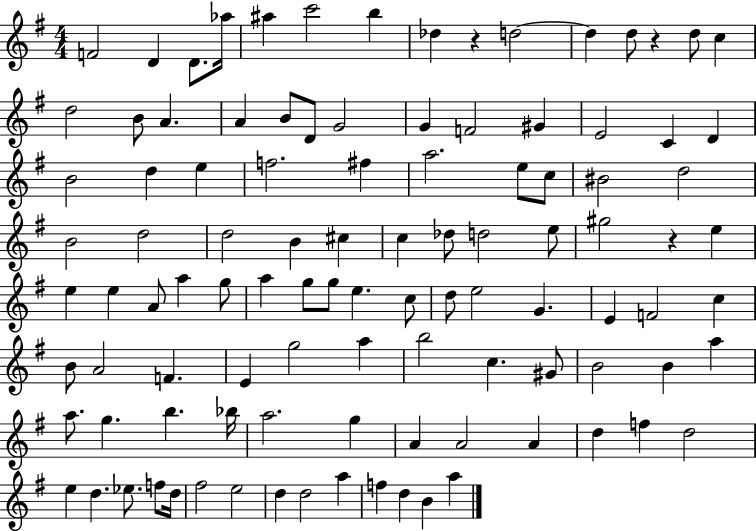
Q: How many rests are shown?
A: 3